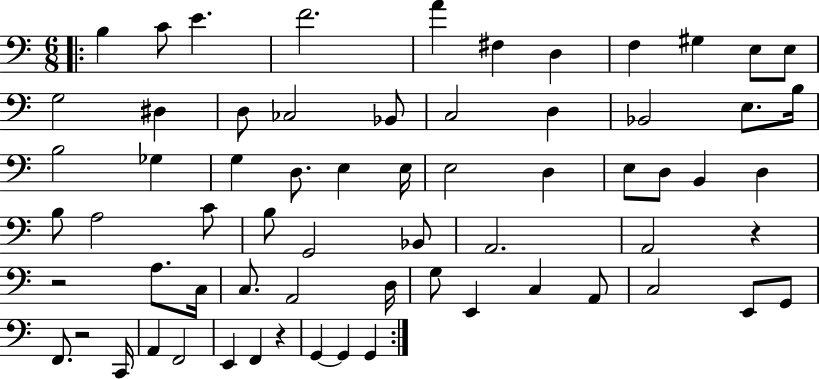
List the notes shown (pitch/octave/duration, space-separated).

B3/q C4/e E4/q. F4/h. A4/q F#3/q D3/q F3/q G#3/q E3/e E3/e G3/h D#3/q D3/e Cb3/h Bb2/e C3/h D3/q Bb2/h E3/e. B3/s B3/h Gb3/q G3/q D3/e. E3/q E3/s E3/h D3/q E3/e D3/e B2/q D3/q B3/e A3/h C4/e B3/e G2/h Bb2/e A2/h. A2/h R/q R/h A3/e. C3/s C3/e. A2/h D3/s G3/e E2/q C3/q A2/e C3/h E2/e G2/e F2/e. R/h C2/s A2/q F2/h E2/q F2/q R/q G2/q G2/q G2/q